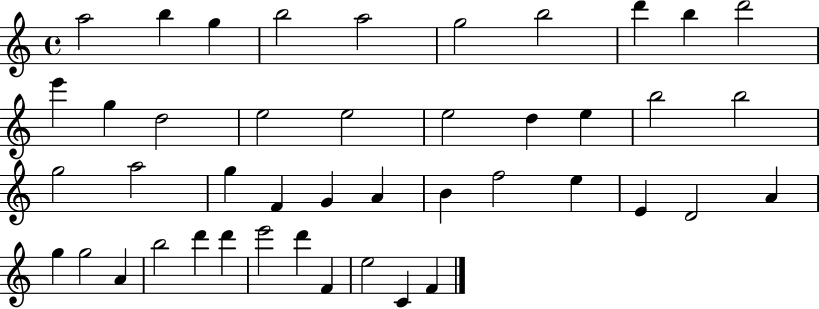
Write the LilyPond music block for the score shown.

{
  \clef treble
  \time 4/4
  \defaultTimeSignature
  \key c \major
  a''2 b''4 g''4 | b''2 a''2 | g''2 b''2 | d'''4 b''4 d'''2 | \break e'''4 g''4 d''2 | e''2 e''2 | e''2 d''4 e''4 | b''2 b''2 | \break g''2 a''2 | g''4 f'4 g'4 a'4 | b'4 f''2 e''4 | e'4 d'2 a'4 | \break g''4 g''2 a'4 | b''2 d'''4 d'''4 | e'''2 d'''4 f'4 | e''2 c'4 f'4 | \break \bar "|."
}